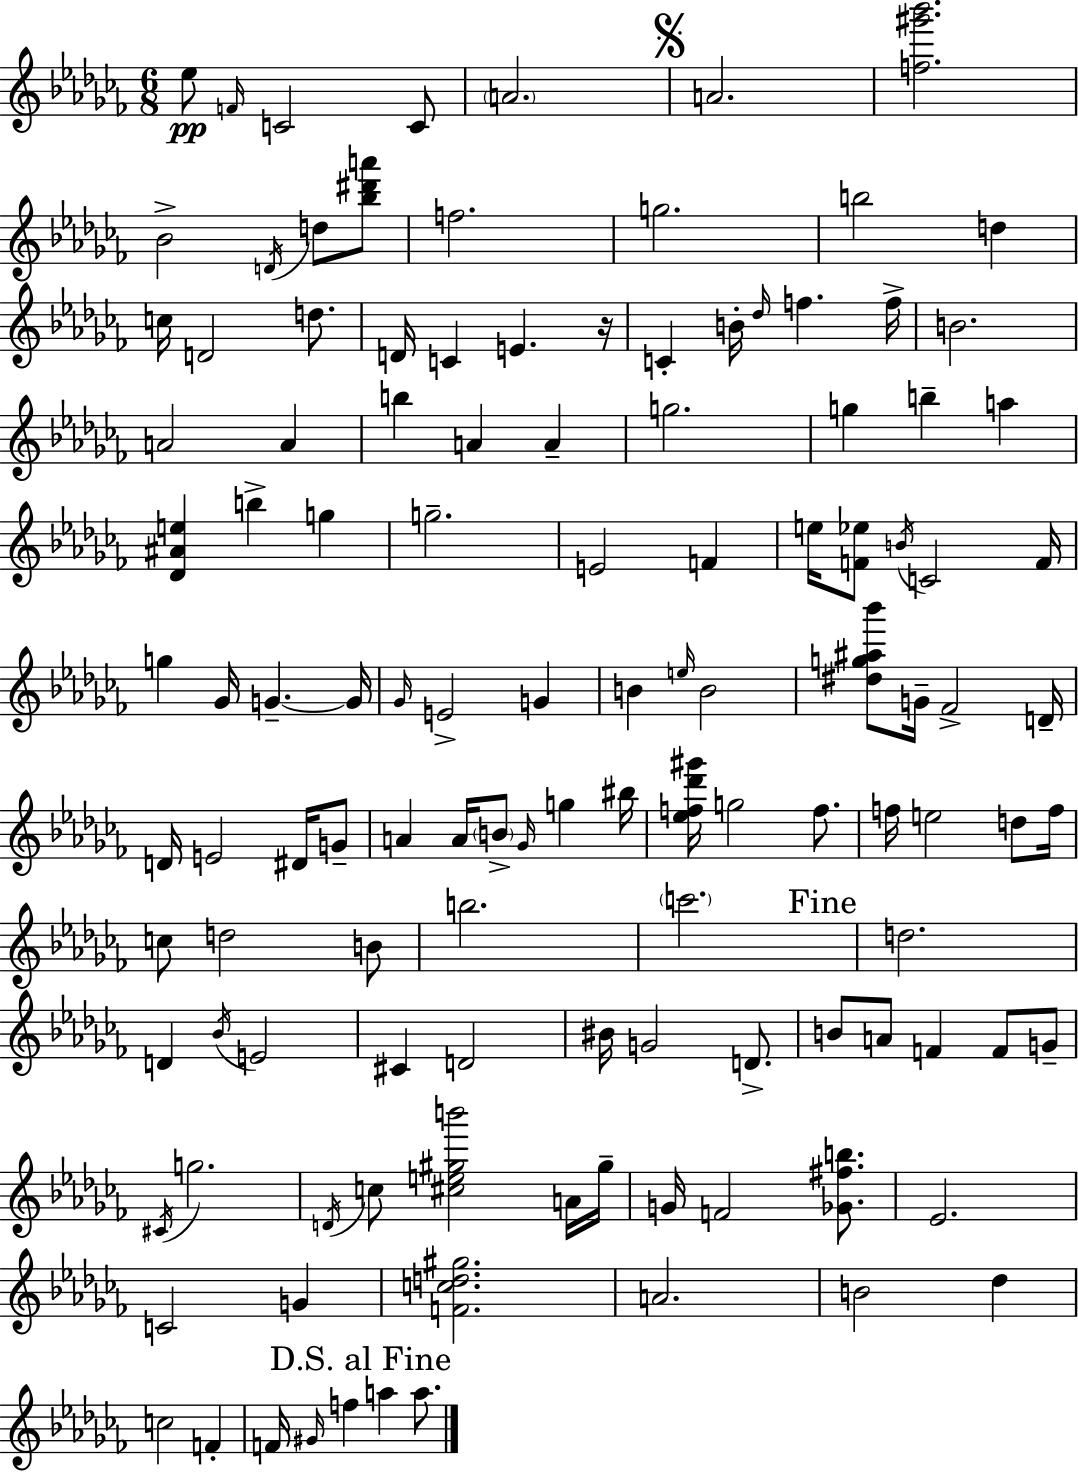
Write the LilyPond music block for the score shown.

{
  \clef treble
  \numericTimeSignature
  \time 6/8
  \key aes \minor
  ees''8\pp \grace { f'16 } c'2 c'8 | \parenthesize a'2. | \mark \markup { \musicglyph "scripts.segno" } a'2. | <f'' gis''' bes'''>2. | \break bes'2-> \acciaccatura { d'16 } d''8 <bes'' dis''' a'''>8 | f''2. | g''2. | b''2 d''4 | \break c''16 d'2 d''8. | d'16 c'4 e'4. r16 | c'4-. b'16-. \grace { des''16 } f''4. f''16-> | b'2. | \break a'2 a'4 | b''4 a'4 a'4-- | g''2. | g''4 b''4-- a''4 | \break <des' ais' e''>4 b''4-> g''4 | g''2.-- | e'2 f'4 | e''16 <f' ees''>8 \acciaccatura { b'16 } c'2 f'16 | \break g''4 ges'16 g'4.--~ g'16 | \grace { ges'16 } e'2-> g'4 | b'4 \grace { e''16 } b'2 | <dis'' g'' ais'' bes'''>8 g'16-- fes'2-> d'16-- | \break d'16 e'2 dis'16 g'8-- | a'4 a'16 \parenthesize b'8-> \grace { ges'16 } g''4 bis''16 | <ees'' f'' des''' gis'''>16 g''2 f''8. | f''16 e''2 d''8 f''16 | \break c''8 d''2 b'8 | b''2. | \parenthesize c'''2. | \once \override Score.RehearsalMark.break-visibility = #begin-of-line-invisible \once \override Score.RehearsalMark.self-alignment-X = #RIGHT \mark "Fine" d''2. | \break d'4 \acciaccatura { bes'16 } e'2 | cis'4 d'2 | bis'16 g'2 d'8.-> | b'8 a'8 f'4 f'8 g'8-- | \break \acciaccatura { cis'16 } g''2. | \acciaccatura { d'16 } c''8 <cis'' e'' gis'' b'''>2 a'16 gis''16-- | g'16 f'2 <ges' fis'' b''>8. | ees'2. | \break c'2 g'4 | <f' c'' d'' gis''>2. | a'2. | b'2 des''4 | \break c''2 f'4-. | f'16 \grace { gis'16 } f''4 a''4 a''8. | \once \override Score.RehearsalMark.break-visibility = #begin-of-line-invisible \once \override Score.RehearsalMark.self-alignment-X = #RIGHT \mark "D.S. al Fine" \bar "|."
}